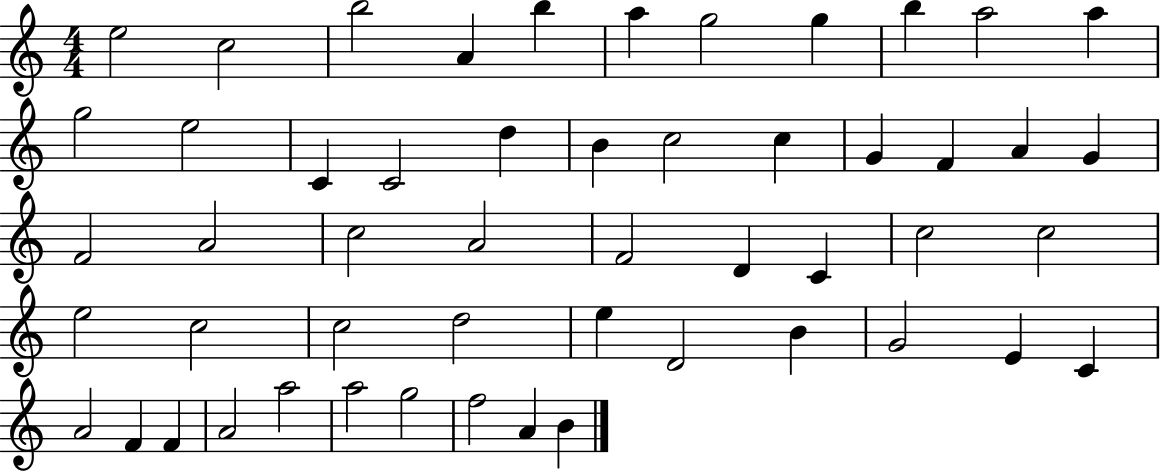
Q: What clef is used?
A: treble